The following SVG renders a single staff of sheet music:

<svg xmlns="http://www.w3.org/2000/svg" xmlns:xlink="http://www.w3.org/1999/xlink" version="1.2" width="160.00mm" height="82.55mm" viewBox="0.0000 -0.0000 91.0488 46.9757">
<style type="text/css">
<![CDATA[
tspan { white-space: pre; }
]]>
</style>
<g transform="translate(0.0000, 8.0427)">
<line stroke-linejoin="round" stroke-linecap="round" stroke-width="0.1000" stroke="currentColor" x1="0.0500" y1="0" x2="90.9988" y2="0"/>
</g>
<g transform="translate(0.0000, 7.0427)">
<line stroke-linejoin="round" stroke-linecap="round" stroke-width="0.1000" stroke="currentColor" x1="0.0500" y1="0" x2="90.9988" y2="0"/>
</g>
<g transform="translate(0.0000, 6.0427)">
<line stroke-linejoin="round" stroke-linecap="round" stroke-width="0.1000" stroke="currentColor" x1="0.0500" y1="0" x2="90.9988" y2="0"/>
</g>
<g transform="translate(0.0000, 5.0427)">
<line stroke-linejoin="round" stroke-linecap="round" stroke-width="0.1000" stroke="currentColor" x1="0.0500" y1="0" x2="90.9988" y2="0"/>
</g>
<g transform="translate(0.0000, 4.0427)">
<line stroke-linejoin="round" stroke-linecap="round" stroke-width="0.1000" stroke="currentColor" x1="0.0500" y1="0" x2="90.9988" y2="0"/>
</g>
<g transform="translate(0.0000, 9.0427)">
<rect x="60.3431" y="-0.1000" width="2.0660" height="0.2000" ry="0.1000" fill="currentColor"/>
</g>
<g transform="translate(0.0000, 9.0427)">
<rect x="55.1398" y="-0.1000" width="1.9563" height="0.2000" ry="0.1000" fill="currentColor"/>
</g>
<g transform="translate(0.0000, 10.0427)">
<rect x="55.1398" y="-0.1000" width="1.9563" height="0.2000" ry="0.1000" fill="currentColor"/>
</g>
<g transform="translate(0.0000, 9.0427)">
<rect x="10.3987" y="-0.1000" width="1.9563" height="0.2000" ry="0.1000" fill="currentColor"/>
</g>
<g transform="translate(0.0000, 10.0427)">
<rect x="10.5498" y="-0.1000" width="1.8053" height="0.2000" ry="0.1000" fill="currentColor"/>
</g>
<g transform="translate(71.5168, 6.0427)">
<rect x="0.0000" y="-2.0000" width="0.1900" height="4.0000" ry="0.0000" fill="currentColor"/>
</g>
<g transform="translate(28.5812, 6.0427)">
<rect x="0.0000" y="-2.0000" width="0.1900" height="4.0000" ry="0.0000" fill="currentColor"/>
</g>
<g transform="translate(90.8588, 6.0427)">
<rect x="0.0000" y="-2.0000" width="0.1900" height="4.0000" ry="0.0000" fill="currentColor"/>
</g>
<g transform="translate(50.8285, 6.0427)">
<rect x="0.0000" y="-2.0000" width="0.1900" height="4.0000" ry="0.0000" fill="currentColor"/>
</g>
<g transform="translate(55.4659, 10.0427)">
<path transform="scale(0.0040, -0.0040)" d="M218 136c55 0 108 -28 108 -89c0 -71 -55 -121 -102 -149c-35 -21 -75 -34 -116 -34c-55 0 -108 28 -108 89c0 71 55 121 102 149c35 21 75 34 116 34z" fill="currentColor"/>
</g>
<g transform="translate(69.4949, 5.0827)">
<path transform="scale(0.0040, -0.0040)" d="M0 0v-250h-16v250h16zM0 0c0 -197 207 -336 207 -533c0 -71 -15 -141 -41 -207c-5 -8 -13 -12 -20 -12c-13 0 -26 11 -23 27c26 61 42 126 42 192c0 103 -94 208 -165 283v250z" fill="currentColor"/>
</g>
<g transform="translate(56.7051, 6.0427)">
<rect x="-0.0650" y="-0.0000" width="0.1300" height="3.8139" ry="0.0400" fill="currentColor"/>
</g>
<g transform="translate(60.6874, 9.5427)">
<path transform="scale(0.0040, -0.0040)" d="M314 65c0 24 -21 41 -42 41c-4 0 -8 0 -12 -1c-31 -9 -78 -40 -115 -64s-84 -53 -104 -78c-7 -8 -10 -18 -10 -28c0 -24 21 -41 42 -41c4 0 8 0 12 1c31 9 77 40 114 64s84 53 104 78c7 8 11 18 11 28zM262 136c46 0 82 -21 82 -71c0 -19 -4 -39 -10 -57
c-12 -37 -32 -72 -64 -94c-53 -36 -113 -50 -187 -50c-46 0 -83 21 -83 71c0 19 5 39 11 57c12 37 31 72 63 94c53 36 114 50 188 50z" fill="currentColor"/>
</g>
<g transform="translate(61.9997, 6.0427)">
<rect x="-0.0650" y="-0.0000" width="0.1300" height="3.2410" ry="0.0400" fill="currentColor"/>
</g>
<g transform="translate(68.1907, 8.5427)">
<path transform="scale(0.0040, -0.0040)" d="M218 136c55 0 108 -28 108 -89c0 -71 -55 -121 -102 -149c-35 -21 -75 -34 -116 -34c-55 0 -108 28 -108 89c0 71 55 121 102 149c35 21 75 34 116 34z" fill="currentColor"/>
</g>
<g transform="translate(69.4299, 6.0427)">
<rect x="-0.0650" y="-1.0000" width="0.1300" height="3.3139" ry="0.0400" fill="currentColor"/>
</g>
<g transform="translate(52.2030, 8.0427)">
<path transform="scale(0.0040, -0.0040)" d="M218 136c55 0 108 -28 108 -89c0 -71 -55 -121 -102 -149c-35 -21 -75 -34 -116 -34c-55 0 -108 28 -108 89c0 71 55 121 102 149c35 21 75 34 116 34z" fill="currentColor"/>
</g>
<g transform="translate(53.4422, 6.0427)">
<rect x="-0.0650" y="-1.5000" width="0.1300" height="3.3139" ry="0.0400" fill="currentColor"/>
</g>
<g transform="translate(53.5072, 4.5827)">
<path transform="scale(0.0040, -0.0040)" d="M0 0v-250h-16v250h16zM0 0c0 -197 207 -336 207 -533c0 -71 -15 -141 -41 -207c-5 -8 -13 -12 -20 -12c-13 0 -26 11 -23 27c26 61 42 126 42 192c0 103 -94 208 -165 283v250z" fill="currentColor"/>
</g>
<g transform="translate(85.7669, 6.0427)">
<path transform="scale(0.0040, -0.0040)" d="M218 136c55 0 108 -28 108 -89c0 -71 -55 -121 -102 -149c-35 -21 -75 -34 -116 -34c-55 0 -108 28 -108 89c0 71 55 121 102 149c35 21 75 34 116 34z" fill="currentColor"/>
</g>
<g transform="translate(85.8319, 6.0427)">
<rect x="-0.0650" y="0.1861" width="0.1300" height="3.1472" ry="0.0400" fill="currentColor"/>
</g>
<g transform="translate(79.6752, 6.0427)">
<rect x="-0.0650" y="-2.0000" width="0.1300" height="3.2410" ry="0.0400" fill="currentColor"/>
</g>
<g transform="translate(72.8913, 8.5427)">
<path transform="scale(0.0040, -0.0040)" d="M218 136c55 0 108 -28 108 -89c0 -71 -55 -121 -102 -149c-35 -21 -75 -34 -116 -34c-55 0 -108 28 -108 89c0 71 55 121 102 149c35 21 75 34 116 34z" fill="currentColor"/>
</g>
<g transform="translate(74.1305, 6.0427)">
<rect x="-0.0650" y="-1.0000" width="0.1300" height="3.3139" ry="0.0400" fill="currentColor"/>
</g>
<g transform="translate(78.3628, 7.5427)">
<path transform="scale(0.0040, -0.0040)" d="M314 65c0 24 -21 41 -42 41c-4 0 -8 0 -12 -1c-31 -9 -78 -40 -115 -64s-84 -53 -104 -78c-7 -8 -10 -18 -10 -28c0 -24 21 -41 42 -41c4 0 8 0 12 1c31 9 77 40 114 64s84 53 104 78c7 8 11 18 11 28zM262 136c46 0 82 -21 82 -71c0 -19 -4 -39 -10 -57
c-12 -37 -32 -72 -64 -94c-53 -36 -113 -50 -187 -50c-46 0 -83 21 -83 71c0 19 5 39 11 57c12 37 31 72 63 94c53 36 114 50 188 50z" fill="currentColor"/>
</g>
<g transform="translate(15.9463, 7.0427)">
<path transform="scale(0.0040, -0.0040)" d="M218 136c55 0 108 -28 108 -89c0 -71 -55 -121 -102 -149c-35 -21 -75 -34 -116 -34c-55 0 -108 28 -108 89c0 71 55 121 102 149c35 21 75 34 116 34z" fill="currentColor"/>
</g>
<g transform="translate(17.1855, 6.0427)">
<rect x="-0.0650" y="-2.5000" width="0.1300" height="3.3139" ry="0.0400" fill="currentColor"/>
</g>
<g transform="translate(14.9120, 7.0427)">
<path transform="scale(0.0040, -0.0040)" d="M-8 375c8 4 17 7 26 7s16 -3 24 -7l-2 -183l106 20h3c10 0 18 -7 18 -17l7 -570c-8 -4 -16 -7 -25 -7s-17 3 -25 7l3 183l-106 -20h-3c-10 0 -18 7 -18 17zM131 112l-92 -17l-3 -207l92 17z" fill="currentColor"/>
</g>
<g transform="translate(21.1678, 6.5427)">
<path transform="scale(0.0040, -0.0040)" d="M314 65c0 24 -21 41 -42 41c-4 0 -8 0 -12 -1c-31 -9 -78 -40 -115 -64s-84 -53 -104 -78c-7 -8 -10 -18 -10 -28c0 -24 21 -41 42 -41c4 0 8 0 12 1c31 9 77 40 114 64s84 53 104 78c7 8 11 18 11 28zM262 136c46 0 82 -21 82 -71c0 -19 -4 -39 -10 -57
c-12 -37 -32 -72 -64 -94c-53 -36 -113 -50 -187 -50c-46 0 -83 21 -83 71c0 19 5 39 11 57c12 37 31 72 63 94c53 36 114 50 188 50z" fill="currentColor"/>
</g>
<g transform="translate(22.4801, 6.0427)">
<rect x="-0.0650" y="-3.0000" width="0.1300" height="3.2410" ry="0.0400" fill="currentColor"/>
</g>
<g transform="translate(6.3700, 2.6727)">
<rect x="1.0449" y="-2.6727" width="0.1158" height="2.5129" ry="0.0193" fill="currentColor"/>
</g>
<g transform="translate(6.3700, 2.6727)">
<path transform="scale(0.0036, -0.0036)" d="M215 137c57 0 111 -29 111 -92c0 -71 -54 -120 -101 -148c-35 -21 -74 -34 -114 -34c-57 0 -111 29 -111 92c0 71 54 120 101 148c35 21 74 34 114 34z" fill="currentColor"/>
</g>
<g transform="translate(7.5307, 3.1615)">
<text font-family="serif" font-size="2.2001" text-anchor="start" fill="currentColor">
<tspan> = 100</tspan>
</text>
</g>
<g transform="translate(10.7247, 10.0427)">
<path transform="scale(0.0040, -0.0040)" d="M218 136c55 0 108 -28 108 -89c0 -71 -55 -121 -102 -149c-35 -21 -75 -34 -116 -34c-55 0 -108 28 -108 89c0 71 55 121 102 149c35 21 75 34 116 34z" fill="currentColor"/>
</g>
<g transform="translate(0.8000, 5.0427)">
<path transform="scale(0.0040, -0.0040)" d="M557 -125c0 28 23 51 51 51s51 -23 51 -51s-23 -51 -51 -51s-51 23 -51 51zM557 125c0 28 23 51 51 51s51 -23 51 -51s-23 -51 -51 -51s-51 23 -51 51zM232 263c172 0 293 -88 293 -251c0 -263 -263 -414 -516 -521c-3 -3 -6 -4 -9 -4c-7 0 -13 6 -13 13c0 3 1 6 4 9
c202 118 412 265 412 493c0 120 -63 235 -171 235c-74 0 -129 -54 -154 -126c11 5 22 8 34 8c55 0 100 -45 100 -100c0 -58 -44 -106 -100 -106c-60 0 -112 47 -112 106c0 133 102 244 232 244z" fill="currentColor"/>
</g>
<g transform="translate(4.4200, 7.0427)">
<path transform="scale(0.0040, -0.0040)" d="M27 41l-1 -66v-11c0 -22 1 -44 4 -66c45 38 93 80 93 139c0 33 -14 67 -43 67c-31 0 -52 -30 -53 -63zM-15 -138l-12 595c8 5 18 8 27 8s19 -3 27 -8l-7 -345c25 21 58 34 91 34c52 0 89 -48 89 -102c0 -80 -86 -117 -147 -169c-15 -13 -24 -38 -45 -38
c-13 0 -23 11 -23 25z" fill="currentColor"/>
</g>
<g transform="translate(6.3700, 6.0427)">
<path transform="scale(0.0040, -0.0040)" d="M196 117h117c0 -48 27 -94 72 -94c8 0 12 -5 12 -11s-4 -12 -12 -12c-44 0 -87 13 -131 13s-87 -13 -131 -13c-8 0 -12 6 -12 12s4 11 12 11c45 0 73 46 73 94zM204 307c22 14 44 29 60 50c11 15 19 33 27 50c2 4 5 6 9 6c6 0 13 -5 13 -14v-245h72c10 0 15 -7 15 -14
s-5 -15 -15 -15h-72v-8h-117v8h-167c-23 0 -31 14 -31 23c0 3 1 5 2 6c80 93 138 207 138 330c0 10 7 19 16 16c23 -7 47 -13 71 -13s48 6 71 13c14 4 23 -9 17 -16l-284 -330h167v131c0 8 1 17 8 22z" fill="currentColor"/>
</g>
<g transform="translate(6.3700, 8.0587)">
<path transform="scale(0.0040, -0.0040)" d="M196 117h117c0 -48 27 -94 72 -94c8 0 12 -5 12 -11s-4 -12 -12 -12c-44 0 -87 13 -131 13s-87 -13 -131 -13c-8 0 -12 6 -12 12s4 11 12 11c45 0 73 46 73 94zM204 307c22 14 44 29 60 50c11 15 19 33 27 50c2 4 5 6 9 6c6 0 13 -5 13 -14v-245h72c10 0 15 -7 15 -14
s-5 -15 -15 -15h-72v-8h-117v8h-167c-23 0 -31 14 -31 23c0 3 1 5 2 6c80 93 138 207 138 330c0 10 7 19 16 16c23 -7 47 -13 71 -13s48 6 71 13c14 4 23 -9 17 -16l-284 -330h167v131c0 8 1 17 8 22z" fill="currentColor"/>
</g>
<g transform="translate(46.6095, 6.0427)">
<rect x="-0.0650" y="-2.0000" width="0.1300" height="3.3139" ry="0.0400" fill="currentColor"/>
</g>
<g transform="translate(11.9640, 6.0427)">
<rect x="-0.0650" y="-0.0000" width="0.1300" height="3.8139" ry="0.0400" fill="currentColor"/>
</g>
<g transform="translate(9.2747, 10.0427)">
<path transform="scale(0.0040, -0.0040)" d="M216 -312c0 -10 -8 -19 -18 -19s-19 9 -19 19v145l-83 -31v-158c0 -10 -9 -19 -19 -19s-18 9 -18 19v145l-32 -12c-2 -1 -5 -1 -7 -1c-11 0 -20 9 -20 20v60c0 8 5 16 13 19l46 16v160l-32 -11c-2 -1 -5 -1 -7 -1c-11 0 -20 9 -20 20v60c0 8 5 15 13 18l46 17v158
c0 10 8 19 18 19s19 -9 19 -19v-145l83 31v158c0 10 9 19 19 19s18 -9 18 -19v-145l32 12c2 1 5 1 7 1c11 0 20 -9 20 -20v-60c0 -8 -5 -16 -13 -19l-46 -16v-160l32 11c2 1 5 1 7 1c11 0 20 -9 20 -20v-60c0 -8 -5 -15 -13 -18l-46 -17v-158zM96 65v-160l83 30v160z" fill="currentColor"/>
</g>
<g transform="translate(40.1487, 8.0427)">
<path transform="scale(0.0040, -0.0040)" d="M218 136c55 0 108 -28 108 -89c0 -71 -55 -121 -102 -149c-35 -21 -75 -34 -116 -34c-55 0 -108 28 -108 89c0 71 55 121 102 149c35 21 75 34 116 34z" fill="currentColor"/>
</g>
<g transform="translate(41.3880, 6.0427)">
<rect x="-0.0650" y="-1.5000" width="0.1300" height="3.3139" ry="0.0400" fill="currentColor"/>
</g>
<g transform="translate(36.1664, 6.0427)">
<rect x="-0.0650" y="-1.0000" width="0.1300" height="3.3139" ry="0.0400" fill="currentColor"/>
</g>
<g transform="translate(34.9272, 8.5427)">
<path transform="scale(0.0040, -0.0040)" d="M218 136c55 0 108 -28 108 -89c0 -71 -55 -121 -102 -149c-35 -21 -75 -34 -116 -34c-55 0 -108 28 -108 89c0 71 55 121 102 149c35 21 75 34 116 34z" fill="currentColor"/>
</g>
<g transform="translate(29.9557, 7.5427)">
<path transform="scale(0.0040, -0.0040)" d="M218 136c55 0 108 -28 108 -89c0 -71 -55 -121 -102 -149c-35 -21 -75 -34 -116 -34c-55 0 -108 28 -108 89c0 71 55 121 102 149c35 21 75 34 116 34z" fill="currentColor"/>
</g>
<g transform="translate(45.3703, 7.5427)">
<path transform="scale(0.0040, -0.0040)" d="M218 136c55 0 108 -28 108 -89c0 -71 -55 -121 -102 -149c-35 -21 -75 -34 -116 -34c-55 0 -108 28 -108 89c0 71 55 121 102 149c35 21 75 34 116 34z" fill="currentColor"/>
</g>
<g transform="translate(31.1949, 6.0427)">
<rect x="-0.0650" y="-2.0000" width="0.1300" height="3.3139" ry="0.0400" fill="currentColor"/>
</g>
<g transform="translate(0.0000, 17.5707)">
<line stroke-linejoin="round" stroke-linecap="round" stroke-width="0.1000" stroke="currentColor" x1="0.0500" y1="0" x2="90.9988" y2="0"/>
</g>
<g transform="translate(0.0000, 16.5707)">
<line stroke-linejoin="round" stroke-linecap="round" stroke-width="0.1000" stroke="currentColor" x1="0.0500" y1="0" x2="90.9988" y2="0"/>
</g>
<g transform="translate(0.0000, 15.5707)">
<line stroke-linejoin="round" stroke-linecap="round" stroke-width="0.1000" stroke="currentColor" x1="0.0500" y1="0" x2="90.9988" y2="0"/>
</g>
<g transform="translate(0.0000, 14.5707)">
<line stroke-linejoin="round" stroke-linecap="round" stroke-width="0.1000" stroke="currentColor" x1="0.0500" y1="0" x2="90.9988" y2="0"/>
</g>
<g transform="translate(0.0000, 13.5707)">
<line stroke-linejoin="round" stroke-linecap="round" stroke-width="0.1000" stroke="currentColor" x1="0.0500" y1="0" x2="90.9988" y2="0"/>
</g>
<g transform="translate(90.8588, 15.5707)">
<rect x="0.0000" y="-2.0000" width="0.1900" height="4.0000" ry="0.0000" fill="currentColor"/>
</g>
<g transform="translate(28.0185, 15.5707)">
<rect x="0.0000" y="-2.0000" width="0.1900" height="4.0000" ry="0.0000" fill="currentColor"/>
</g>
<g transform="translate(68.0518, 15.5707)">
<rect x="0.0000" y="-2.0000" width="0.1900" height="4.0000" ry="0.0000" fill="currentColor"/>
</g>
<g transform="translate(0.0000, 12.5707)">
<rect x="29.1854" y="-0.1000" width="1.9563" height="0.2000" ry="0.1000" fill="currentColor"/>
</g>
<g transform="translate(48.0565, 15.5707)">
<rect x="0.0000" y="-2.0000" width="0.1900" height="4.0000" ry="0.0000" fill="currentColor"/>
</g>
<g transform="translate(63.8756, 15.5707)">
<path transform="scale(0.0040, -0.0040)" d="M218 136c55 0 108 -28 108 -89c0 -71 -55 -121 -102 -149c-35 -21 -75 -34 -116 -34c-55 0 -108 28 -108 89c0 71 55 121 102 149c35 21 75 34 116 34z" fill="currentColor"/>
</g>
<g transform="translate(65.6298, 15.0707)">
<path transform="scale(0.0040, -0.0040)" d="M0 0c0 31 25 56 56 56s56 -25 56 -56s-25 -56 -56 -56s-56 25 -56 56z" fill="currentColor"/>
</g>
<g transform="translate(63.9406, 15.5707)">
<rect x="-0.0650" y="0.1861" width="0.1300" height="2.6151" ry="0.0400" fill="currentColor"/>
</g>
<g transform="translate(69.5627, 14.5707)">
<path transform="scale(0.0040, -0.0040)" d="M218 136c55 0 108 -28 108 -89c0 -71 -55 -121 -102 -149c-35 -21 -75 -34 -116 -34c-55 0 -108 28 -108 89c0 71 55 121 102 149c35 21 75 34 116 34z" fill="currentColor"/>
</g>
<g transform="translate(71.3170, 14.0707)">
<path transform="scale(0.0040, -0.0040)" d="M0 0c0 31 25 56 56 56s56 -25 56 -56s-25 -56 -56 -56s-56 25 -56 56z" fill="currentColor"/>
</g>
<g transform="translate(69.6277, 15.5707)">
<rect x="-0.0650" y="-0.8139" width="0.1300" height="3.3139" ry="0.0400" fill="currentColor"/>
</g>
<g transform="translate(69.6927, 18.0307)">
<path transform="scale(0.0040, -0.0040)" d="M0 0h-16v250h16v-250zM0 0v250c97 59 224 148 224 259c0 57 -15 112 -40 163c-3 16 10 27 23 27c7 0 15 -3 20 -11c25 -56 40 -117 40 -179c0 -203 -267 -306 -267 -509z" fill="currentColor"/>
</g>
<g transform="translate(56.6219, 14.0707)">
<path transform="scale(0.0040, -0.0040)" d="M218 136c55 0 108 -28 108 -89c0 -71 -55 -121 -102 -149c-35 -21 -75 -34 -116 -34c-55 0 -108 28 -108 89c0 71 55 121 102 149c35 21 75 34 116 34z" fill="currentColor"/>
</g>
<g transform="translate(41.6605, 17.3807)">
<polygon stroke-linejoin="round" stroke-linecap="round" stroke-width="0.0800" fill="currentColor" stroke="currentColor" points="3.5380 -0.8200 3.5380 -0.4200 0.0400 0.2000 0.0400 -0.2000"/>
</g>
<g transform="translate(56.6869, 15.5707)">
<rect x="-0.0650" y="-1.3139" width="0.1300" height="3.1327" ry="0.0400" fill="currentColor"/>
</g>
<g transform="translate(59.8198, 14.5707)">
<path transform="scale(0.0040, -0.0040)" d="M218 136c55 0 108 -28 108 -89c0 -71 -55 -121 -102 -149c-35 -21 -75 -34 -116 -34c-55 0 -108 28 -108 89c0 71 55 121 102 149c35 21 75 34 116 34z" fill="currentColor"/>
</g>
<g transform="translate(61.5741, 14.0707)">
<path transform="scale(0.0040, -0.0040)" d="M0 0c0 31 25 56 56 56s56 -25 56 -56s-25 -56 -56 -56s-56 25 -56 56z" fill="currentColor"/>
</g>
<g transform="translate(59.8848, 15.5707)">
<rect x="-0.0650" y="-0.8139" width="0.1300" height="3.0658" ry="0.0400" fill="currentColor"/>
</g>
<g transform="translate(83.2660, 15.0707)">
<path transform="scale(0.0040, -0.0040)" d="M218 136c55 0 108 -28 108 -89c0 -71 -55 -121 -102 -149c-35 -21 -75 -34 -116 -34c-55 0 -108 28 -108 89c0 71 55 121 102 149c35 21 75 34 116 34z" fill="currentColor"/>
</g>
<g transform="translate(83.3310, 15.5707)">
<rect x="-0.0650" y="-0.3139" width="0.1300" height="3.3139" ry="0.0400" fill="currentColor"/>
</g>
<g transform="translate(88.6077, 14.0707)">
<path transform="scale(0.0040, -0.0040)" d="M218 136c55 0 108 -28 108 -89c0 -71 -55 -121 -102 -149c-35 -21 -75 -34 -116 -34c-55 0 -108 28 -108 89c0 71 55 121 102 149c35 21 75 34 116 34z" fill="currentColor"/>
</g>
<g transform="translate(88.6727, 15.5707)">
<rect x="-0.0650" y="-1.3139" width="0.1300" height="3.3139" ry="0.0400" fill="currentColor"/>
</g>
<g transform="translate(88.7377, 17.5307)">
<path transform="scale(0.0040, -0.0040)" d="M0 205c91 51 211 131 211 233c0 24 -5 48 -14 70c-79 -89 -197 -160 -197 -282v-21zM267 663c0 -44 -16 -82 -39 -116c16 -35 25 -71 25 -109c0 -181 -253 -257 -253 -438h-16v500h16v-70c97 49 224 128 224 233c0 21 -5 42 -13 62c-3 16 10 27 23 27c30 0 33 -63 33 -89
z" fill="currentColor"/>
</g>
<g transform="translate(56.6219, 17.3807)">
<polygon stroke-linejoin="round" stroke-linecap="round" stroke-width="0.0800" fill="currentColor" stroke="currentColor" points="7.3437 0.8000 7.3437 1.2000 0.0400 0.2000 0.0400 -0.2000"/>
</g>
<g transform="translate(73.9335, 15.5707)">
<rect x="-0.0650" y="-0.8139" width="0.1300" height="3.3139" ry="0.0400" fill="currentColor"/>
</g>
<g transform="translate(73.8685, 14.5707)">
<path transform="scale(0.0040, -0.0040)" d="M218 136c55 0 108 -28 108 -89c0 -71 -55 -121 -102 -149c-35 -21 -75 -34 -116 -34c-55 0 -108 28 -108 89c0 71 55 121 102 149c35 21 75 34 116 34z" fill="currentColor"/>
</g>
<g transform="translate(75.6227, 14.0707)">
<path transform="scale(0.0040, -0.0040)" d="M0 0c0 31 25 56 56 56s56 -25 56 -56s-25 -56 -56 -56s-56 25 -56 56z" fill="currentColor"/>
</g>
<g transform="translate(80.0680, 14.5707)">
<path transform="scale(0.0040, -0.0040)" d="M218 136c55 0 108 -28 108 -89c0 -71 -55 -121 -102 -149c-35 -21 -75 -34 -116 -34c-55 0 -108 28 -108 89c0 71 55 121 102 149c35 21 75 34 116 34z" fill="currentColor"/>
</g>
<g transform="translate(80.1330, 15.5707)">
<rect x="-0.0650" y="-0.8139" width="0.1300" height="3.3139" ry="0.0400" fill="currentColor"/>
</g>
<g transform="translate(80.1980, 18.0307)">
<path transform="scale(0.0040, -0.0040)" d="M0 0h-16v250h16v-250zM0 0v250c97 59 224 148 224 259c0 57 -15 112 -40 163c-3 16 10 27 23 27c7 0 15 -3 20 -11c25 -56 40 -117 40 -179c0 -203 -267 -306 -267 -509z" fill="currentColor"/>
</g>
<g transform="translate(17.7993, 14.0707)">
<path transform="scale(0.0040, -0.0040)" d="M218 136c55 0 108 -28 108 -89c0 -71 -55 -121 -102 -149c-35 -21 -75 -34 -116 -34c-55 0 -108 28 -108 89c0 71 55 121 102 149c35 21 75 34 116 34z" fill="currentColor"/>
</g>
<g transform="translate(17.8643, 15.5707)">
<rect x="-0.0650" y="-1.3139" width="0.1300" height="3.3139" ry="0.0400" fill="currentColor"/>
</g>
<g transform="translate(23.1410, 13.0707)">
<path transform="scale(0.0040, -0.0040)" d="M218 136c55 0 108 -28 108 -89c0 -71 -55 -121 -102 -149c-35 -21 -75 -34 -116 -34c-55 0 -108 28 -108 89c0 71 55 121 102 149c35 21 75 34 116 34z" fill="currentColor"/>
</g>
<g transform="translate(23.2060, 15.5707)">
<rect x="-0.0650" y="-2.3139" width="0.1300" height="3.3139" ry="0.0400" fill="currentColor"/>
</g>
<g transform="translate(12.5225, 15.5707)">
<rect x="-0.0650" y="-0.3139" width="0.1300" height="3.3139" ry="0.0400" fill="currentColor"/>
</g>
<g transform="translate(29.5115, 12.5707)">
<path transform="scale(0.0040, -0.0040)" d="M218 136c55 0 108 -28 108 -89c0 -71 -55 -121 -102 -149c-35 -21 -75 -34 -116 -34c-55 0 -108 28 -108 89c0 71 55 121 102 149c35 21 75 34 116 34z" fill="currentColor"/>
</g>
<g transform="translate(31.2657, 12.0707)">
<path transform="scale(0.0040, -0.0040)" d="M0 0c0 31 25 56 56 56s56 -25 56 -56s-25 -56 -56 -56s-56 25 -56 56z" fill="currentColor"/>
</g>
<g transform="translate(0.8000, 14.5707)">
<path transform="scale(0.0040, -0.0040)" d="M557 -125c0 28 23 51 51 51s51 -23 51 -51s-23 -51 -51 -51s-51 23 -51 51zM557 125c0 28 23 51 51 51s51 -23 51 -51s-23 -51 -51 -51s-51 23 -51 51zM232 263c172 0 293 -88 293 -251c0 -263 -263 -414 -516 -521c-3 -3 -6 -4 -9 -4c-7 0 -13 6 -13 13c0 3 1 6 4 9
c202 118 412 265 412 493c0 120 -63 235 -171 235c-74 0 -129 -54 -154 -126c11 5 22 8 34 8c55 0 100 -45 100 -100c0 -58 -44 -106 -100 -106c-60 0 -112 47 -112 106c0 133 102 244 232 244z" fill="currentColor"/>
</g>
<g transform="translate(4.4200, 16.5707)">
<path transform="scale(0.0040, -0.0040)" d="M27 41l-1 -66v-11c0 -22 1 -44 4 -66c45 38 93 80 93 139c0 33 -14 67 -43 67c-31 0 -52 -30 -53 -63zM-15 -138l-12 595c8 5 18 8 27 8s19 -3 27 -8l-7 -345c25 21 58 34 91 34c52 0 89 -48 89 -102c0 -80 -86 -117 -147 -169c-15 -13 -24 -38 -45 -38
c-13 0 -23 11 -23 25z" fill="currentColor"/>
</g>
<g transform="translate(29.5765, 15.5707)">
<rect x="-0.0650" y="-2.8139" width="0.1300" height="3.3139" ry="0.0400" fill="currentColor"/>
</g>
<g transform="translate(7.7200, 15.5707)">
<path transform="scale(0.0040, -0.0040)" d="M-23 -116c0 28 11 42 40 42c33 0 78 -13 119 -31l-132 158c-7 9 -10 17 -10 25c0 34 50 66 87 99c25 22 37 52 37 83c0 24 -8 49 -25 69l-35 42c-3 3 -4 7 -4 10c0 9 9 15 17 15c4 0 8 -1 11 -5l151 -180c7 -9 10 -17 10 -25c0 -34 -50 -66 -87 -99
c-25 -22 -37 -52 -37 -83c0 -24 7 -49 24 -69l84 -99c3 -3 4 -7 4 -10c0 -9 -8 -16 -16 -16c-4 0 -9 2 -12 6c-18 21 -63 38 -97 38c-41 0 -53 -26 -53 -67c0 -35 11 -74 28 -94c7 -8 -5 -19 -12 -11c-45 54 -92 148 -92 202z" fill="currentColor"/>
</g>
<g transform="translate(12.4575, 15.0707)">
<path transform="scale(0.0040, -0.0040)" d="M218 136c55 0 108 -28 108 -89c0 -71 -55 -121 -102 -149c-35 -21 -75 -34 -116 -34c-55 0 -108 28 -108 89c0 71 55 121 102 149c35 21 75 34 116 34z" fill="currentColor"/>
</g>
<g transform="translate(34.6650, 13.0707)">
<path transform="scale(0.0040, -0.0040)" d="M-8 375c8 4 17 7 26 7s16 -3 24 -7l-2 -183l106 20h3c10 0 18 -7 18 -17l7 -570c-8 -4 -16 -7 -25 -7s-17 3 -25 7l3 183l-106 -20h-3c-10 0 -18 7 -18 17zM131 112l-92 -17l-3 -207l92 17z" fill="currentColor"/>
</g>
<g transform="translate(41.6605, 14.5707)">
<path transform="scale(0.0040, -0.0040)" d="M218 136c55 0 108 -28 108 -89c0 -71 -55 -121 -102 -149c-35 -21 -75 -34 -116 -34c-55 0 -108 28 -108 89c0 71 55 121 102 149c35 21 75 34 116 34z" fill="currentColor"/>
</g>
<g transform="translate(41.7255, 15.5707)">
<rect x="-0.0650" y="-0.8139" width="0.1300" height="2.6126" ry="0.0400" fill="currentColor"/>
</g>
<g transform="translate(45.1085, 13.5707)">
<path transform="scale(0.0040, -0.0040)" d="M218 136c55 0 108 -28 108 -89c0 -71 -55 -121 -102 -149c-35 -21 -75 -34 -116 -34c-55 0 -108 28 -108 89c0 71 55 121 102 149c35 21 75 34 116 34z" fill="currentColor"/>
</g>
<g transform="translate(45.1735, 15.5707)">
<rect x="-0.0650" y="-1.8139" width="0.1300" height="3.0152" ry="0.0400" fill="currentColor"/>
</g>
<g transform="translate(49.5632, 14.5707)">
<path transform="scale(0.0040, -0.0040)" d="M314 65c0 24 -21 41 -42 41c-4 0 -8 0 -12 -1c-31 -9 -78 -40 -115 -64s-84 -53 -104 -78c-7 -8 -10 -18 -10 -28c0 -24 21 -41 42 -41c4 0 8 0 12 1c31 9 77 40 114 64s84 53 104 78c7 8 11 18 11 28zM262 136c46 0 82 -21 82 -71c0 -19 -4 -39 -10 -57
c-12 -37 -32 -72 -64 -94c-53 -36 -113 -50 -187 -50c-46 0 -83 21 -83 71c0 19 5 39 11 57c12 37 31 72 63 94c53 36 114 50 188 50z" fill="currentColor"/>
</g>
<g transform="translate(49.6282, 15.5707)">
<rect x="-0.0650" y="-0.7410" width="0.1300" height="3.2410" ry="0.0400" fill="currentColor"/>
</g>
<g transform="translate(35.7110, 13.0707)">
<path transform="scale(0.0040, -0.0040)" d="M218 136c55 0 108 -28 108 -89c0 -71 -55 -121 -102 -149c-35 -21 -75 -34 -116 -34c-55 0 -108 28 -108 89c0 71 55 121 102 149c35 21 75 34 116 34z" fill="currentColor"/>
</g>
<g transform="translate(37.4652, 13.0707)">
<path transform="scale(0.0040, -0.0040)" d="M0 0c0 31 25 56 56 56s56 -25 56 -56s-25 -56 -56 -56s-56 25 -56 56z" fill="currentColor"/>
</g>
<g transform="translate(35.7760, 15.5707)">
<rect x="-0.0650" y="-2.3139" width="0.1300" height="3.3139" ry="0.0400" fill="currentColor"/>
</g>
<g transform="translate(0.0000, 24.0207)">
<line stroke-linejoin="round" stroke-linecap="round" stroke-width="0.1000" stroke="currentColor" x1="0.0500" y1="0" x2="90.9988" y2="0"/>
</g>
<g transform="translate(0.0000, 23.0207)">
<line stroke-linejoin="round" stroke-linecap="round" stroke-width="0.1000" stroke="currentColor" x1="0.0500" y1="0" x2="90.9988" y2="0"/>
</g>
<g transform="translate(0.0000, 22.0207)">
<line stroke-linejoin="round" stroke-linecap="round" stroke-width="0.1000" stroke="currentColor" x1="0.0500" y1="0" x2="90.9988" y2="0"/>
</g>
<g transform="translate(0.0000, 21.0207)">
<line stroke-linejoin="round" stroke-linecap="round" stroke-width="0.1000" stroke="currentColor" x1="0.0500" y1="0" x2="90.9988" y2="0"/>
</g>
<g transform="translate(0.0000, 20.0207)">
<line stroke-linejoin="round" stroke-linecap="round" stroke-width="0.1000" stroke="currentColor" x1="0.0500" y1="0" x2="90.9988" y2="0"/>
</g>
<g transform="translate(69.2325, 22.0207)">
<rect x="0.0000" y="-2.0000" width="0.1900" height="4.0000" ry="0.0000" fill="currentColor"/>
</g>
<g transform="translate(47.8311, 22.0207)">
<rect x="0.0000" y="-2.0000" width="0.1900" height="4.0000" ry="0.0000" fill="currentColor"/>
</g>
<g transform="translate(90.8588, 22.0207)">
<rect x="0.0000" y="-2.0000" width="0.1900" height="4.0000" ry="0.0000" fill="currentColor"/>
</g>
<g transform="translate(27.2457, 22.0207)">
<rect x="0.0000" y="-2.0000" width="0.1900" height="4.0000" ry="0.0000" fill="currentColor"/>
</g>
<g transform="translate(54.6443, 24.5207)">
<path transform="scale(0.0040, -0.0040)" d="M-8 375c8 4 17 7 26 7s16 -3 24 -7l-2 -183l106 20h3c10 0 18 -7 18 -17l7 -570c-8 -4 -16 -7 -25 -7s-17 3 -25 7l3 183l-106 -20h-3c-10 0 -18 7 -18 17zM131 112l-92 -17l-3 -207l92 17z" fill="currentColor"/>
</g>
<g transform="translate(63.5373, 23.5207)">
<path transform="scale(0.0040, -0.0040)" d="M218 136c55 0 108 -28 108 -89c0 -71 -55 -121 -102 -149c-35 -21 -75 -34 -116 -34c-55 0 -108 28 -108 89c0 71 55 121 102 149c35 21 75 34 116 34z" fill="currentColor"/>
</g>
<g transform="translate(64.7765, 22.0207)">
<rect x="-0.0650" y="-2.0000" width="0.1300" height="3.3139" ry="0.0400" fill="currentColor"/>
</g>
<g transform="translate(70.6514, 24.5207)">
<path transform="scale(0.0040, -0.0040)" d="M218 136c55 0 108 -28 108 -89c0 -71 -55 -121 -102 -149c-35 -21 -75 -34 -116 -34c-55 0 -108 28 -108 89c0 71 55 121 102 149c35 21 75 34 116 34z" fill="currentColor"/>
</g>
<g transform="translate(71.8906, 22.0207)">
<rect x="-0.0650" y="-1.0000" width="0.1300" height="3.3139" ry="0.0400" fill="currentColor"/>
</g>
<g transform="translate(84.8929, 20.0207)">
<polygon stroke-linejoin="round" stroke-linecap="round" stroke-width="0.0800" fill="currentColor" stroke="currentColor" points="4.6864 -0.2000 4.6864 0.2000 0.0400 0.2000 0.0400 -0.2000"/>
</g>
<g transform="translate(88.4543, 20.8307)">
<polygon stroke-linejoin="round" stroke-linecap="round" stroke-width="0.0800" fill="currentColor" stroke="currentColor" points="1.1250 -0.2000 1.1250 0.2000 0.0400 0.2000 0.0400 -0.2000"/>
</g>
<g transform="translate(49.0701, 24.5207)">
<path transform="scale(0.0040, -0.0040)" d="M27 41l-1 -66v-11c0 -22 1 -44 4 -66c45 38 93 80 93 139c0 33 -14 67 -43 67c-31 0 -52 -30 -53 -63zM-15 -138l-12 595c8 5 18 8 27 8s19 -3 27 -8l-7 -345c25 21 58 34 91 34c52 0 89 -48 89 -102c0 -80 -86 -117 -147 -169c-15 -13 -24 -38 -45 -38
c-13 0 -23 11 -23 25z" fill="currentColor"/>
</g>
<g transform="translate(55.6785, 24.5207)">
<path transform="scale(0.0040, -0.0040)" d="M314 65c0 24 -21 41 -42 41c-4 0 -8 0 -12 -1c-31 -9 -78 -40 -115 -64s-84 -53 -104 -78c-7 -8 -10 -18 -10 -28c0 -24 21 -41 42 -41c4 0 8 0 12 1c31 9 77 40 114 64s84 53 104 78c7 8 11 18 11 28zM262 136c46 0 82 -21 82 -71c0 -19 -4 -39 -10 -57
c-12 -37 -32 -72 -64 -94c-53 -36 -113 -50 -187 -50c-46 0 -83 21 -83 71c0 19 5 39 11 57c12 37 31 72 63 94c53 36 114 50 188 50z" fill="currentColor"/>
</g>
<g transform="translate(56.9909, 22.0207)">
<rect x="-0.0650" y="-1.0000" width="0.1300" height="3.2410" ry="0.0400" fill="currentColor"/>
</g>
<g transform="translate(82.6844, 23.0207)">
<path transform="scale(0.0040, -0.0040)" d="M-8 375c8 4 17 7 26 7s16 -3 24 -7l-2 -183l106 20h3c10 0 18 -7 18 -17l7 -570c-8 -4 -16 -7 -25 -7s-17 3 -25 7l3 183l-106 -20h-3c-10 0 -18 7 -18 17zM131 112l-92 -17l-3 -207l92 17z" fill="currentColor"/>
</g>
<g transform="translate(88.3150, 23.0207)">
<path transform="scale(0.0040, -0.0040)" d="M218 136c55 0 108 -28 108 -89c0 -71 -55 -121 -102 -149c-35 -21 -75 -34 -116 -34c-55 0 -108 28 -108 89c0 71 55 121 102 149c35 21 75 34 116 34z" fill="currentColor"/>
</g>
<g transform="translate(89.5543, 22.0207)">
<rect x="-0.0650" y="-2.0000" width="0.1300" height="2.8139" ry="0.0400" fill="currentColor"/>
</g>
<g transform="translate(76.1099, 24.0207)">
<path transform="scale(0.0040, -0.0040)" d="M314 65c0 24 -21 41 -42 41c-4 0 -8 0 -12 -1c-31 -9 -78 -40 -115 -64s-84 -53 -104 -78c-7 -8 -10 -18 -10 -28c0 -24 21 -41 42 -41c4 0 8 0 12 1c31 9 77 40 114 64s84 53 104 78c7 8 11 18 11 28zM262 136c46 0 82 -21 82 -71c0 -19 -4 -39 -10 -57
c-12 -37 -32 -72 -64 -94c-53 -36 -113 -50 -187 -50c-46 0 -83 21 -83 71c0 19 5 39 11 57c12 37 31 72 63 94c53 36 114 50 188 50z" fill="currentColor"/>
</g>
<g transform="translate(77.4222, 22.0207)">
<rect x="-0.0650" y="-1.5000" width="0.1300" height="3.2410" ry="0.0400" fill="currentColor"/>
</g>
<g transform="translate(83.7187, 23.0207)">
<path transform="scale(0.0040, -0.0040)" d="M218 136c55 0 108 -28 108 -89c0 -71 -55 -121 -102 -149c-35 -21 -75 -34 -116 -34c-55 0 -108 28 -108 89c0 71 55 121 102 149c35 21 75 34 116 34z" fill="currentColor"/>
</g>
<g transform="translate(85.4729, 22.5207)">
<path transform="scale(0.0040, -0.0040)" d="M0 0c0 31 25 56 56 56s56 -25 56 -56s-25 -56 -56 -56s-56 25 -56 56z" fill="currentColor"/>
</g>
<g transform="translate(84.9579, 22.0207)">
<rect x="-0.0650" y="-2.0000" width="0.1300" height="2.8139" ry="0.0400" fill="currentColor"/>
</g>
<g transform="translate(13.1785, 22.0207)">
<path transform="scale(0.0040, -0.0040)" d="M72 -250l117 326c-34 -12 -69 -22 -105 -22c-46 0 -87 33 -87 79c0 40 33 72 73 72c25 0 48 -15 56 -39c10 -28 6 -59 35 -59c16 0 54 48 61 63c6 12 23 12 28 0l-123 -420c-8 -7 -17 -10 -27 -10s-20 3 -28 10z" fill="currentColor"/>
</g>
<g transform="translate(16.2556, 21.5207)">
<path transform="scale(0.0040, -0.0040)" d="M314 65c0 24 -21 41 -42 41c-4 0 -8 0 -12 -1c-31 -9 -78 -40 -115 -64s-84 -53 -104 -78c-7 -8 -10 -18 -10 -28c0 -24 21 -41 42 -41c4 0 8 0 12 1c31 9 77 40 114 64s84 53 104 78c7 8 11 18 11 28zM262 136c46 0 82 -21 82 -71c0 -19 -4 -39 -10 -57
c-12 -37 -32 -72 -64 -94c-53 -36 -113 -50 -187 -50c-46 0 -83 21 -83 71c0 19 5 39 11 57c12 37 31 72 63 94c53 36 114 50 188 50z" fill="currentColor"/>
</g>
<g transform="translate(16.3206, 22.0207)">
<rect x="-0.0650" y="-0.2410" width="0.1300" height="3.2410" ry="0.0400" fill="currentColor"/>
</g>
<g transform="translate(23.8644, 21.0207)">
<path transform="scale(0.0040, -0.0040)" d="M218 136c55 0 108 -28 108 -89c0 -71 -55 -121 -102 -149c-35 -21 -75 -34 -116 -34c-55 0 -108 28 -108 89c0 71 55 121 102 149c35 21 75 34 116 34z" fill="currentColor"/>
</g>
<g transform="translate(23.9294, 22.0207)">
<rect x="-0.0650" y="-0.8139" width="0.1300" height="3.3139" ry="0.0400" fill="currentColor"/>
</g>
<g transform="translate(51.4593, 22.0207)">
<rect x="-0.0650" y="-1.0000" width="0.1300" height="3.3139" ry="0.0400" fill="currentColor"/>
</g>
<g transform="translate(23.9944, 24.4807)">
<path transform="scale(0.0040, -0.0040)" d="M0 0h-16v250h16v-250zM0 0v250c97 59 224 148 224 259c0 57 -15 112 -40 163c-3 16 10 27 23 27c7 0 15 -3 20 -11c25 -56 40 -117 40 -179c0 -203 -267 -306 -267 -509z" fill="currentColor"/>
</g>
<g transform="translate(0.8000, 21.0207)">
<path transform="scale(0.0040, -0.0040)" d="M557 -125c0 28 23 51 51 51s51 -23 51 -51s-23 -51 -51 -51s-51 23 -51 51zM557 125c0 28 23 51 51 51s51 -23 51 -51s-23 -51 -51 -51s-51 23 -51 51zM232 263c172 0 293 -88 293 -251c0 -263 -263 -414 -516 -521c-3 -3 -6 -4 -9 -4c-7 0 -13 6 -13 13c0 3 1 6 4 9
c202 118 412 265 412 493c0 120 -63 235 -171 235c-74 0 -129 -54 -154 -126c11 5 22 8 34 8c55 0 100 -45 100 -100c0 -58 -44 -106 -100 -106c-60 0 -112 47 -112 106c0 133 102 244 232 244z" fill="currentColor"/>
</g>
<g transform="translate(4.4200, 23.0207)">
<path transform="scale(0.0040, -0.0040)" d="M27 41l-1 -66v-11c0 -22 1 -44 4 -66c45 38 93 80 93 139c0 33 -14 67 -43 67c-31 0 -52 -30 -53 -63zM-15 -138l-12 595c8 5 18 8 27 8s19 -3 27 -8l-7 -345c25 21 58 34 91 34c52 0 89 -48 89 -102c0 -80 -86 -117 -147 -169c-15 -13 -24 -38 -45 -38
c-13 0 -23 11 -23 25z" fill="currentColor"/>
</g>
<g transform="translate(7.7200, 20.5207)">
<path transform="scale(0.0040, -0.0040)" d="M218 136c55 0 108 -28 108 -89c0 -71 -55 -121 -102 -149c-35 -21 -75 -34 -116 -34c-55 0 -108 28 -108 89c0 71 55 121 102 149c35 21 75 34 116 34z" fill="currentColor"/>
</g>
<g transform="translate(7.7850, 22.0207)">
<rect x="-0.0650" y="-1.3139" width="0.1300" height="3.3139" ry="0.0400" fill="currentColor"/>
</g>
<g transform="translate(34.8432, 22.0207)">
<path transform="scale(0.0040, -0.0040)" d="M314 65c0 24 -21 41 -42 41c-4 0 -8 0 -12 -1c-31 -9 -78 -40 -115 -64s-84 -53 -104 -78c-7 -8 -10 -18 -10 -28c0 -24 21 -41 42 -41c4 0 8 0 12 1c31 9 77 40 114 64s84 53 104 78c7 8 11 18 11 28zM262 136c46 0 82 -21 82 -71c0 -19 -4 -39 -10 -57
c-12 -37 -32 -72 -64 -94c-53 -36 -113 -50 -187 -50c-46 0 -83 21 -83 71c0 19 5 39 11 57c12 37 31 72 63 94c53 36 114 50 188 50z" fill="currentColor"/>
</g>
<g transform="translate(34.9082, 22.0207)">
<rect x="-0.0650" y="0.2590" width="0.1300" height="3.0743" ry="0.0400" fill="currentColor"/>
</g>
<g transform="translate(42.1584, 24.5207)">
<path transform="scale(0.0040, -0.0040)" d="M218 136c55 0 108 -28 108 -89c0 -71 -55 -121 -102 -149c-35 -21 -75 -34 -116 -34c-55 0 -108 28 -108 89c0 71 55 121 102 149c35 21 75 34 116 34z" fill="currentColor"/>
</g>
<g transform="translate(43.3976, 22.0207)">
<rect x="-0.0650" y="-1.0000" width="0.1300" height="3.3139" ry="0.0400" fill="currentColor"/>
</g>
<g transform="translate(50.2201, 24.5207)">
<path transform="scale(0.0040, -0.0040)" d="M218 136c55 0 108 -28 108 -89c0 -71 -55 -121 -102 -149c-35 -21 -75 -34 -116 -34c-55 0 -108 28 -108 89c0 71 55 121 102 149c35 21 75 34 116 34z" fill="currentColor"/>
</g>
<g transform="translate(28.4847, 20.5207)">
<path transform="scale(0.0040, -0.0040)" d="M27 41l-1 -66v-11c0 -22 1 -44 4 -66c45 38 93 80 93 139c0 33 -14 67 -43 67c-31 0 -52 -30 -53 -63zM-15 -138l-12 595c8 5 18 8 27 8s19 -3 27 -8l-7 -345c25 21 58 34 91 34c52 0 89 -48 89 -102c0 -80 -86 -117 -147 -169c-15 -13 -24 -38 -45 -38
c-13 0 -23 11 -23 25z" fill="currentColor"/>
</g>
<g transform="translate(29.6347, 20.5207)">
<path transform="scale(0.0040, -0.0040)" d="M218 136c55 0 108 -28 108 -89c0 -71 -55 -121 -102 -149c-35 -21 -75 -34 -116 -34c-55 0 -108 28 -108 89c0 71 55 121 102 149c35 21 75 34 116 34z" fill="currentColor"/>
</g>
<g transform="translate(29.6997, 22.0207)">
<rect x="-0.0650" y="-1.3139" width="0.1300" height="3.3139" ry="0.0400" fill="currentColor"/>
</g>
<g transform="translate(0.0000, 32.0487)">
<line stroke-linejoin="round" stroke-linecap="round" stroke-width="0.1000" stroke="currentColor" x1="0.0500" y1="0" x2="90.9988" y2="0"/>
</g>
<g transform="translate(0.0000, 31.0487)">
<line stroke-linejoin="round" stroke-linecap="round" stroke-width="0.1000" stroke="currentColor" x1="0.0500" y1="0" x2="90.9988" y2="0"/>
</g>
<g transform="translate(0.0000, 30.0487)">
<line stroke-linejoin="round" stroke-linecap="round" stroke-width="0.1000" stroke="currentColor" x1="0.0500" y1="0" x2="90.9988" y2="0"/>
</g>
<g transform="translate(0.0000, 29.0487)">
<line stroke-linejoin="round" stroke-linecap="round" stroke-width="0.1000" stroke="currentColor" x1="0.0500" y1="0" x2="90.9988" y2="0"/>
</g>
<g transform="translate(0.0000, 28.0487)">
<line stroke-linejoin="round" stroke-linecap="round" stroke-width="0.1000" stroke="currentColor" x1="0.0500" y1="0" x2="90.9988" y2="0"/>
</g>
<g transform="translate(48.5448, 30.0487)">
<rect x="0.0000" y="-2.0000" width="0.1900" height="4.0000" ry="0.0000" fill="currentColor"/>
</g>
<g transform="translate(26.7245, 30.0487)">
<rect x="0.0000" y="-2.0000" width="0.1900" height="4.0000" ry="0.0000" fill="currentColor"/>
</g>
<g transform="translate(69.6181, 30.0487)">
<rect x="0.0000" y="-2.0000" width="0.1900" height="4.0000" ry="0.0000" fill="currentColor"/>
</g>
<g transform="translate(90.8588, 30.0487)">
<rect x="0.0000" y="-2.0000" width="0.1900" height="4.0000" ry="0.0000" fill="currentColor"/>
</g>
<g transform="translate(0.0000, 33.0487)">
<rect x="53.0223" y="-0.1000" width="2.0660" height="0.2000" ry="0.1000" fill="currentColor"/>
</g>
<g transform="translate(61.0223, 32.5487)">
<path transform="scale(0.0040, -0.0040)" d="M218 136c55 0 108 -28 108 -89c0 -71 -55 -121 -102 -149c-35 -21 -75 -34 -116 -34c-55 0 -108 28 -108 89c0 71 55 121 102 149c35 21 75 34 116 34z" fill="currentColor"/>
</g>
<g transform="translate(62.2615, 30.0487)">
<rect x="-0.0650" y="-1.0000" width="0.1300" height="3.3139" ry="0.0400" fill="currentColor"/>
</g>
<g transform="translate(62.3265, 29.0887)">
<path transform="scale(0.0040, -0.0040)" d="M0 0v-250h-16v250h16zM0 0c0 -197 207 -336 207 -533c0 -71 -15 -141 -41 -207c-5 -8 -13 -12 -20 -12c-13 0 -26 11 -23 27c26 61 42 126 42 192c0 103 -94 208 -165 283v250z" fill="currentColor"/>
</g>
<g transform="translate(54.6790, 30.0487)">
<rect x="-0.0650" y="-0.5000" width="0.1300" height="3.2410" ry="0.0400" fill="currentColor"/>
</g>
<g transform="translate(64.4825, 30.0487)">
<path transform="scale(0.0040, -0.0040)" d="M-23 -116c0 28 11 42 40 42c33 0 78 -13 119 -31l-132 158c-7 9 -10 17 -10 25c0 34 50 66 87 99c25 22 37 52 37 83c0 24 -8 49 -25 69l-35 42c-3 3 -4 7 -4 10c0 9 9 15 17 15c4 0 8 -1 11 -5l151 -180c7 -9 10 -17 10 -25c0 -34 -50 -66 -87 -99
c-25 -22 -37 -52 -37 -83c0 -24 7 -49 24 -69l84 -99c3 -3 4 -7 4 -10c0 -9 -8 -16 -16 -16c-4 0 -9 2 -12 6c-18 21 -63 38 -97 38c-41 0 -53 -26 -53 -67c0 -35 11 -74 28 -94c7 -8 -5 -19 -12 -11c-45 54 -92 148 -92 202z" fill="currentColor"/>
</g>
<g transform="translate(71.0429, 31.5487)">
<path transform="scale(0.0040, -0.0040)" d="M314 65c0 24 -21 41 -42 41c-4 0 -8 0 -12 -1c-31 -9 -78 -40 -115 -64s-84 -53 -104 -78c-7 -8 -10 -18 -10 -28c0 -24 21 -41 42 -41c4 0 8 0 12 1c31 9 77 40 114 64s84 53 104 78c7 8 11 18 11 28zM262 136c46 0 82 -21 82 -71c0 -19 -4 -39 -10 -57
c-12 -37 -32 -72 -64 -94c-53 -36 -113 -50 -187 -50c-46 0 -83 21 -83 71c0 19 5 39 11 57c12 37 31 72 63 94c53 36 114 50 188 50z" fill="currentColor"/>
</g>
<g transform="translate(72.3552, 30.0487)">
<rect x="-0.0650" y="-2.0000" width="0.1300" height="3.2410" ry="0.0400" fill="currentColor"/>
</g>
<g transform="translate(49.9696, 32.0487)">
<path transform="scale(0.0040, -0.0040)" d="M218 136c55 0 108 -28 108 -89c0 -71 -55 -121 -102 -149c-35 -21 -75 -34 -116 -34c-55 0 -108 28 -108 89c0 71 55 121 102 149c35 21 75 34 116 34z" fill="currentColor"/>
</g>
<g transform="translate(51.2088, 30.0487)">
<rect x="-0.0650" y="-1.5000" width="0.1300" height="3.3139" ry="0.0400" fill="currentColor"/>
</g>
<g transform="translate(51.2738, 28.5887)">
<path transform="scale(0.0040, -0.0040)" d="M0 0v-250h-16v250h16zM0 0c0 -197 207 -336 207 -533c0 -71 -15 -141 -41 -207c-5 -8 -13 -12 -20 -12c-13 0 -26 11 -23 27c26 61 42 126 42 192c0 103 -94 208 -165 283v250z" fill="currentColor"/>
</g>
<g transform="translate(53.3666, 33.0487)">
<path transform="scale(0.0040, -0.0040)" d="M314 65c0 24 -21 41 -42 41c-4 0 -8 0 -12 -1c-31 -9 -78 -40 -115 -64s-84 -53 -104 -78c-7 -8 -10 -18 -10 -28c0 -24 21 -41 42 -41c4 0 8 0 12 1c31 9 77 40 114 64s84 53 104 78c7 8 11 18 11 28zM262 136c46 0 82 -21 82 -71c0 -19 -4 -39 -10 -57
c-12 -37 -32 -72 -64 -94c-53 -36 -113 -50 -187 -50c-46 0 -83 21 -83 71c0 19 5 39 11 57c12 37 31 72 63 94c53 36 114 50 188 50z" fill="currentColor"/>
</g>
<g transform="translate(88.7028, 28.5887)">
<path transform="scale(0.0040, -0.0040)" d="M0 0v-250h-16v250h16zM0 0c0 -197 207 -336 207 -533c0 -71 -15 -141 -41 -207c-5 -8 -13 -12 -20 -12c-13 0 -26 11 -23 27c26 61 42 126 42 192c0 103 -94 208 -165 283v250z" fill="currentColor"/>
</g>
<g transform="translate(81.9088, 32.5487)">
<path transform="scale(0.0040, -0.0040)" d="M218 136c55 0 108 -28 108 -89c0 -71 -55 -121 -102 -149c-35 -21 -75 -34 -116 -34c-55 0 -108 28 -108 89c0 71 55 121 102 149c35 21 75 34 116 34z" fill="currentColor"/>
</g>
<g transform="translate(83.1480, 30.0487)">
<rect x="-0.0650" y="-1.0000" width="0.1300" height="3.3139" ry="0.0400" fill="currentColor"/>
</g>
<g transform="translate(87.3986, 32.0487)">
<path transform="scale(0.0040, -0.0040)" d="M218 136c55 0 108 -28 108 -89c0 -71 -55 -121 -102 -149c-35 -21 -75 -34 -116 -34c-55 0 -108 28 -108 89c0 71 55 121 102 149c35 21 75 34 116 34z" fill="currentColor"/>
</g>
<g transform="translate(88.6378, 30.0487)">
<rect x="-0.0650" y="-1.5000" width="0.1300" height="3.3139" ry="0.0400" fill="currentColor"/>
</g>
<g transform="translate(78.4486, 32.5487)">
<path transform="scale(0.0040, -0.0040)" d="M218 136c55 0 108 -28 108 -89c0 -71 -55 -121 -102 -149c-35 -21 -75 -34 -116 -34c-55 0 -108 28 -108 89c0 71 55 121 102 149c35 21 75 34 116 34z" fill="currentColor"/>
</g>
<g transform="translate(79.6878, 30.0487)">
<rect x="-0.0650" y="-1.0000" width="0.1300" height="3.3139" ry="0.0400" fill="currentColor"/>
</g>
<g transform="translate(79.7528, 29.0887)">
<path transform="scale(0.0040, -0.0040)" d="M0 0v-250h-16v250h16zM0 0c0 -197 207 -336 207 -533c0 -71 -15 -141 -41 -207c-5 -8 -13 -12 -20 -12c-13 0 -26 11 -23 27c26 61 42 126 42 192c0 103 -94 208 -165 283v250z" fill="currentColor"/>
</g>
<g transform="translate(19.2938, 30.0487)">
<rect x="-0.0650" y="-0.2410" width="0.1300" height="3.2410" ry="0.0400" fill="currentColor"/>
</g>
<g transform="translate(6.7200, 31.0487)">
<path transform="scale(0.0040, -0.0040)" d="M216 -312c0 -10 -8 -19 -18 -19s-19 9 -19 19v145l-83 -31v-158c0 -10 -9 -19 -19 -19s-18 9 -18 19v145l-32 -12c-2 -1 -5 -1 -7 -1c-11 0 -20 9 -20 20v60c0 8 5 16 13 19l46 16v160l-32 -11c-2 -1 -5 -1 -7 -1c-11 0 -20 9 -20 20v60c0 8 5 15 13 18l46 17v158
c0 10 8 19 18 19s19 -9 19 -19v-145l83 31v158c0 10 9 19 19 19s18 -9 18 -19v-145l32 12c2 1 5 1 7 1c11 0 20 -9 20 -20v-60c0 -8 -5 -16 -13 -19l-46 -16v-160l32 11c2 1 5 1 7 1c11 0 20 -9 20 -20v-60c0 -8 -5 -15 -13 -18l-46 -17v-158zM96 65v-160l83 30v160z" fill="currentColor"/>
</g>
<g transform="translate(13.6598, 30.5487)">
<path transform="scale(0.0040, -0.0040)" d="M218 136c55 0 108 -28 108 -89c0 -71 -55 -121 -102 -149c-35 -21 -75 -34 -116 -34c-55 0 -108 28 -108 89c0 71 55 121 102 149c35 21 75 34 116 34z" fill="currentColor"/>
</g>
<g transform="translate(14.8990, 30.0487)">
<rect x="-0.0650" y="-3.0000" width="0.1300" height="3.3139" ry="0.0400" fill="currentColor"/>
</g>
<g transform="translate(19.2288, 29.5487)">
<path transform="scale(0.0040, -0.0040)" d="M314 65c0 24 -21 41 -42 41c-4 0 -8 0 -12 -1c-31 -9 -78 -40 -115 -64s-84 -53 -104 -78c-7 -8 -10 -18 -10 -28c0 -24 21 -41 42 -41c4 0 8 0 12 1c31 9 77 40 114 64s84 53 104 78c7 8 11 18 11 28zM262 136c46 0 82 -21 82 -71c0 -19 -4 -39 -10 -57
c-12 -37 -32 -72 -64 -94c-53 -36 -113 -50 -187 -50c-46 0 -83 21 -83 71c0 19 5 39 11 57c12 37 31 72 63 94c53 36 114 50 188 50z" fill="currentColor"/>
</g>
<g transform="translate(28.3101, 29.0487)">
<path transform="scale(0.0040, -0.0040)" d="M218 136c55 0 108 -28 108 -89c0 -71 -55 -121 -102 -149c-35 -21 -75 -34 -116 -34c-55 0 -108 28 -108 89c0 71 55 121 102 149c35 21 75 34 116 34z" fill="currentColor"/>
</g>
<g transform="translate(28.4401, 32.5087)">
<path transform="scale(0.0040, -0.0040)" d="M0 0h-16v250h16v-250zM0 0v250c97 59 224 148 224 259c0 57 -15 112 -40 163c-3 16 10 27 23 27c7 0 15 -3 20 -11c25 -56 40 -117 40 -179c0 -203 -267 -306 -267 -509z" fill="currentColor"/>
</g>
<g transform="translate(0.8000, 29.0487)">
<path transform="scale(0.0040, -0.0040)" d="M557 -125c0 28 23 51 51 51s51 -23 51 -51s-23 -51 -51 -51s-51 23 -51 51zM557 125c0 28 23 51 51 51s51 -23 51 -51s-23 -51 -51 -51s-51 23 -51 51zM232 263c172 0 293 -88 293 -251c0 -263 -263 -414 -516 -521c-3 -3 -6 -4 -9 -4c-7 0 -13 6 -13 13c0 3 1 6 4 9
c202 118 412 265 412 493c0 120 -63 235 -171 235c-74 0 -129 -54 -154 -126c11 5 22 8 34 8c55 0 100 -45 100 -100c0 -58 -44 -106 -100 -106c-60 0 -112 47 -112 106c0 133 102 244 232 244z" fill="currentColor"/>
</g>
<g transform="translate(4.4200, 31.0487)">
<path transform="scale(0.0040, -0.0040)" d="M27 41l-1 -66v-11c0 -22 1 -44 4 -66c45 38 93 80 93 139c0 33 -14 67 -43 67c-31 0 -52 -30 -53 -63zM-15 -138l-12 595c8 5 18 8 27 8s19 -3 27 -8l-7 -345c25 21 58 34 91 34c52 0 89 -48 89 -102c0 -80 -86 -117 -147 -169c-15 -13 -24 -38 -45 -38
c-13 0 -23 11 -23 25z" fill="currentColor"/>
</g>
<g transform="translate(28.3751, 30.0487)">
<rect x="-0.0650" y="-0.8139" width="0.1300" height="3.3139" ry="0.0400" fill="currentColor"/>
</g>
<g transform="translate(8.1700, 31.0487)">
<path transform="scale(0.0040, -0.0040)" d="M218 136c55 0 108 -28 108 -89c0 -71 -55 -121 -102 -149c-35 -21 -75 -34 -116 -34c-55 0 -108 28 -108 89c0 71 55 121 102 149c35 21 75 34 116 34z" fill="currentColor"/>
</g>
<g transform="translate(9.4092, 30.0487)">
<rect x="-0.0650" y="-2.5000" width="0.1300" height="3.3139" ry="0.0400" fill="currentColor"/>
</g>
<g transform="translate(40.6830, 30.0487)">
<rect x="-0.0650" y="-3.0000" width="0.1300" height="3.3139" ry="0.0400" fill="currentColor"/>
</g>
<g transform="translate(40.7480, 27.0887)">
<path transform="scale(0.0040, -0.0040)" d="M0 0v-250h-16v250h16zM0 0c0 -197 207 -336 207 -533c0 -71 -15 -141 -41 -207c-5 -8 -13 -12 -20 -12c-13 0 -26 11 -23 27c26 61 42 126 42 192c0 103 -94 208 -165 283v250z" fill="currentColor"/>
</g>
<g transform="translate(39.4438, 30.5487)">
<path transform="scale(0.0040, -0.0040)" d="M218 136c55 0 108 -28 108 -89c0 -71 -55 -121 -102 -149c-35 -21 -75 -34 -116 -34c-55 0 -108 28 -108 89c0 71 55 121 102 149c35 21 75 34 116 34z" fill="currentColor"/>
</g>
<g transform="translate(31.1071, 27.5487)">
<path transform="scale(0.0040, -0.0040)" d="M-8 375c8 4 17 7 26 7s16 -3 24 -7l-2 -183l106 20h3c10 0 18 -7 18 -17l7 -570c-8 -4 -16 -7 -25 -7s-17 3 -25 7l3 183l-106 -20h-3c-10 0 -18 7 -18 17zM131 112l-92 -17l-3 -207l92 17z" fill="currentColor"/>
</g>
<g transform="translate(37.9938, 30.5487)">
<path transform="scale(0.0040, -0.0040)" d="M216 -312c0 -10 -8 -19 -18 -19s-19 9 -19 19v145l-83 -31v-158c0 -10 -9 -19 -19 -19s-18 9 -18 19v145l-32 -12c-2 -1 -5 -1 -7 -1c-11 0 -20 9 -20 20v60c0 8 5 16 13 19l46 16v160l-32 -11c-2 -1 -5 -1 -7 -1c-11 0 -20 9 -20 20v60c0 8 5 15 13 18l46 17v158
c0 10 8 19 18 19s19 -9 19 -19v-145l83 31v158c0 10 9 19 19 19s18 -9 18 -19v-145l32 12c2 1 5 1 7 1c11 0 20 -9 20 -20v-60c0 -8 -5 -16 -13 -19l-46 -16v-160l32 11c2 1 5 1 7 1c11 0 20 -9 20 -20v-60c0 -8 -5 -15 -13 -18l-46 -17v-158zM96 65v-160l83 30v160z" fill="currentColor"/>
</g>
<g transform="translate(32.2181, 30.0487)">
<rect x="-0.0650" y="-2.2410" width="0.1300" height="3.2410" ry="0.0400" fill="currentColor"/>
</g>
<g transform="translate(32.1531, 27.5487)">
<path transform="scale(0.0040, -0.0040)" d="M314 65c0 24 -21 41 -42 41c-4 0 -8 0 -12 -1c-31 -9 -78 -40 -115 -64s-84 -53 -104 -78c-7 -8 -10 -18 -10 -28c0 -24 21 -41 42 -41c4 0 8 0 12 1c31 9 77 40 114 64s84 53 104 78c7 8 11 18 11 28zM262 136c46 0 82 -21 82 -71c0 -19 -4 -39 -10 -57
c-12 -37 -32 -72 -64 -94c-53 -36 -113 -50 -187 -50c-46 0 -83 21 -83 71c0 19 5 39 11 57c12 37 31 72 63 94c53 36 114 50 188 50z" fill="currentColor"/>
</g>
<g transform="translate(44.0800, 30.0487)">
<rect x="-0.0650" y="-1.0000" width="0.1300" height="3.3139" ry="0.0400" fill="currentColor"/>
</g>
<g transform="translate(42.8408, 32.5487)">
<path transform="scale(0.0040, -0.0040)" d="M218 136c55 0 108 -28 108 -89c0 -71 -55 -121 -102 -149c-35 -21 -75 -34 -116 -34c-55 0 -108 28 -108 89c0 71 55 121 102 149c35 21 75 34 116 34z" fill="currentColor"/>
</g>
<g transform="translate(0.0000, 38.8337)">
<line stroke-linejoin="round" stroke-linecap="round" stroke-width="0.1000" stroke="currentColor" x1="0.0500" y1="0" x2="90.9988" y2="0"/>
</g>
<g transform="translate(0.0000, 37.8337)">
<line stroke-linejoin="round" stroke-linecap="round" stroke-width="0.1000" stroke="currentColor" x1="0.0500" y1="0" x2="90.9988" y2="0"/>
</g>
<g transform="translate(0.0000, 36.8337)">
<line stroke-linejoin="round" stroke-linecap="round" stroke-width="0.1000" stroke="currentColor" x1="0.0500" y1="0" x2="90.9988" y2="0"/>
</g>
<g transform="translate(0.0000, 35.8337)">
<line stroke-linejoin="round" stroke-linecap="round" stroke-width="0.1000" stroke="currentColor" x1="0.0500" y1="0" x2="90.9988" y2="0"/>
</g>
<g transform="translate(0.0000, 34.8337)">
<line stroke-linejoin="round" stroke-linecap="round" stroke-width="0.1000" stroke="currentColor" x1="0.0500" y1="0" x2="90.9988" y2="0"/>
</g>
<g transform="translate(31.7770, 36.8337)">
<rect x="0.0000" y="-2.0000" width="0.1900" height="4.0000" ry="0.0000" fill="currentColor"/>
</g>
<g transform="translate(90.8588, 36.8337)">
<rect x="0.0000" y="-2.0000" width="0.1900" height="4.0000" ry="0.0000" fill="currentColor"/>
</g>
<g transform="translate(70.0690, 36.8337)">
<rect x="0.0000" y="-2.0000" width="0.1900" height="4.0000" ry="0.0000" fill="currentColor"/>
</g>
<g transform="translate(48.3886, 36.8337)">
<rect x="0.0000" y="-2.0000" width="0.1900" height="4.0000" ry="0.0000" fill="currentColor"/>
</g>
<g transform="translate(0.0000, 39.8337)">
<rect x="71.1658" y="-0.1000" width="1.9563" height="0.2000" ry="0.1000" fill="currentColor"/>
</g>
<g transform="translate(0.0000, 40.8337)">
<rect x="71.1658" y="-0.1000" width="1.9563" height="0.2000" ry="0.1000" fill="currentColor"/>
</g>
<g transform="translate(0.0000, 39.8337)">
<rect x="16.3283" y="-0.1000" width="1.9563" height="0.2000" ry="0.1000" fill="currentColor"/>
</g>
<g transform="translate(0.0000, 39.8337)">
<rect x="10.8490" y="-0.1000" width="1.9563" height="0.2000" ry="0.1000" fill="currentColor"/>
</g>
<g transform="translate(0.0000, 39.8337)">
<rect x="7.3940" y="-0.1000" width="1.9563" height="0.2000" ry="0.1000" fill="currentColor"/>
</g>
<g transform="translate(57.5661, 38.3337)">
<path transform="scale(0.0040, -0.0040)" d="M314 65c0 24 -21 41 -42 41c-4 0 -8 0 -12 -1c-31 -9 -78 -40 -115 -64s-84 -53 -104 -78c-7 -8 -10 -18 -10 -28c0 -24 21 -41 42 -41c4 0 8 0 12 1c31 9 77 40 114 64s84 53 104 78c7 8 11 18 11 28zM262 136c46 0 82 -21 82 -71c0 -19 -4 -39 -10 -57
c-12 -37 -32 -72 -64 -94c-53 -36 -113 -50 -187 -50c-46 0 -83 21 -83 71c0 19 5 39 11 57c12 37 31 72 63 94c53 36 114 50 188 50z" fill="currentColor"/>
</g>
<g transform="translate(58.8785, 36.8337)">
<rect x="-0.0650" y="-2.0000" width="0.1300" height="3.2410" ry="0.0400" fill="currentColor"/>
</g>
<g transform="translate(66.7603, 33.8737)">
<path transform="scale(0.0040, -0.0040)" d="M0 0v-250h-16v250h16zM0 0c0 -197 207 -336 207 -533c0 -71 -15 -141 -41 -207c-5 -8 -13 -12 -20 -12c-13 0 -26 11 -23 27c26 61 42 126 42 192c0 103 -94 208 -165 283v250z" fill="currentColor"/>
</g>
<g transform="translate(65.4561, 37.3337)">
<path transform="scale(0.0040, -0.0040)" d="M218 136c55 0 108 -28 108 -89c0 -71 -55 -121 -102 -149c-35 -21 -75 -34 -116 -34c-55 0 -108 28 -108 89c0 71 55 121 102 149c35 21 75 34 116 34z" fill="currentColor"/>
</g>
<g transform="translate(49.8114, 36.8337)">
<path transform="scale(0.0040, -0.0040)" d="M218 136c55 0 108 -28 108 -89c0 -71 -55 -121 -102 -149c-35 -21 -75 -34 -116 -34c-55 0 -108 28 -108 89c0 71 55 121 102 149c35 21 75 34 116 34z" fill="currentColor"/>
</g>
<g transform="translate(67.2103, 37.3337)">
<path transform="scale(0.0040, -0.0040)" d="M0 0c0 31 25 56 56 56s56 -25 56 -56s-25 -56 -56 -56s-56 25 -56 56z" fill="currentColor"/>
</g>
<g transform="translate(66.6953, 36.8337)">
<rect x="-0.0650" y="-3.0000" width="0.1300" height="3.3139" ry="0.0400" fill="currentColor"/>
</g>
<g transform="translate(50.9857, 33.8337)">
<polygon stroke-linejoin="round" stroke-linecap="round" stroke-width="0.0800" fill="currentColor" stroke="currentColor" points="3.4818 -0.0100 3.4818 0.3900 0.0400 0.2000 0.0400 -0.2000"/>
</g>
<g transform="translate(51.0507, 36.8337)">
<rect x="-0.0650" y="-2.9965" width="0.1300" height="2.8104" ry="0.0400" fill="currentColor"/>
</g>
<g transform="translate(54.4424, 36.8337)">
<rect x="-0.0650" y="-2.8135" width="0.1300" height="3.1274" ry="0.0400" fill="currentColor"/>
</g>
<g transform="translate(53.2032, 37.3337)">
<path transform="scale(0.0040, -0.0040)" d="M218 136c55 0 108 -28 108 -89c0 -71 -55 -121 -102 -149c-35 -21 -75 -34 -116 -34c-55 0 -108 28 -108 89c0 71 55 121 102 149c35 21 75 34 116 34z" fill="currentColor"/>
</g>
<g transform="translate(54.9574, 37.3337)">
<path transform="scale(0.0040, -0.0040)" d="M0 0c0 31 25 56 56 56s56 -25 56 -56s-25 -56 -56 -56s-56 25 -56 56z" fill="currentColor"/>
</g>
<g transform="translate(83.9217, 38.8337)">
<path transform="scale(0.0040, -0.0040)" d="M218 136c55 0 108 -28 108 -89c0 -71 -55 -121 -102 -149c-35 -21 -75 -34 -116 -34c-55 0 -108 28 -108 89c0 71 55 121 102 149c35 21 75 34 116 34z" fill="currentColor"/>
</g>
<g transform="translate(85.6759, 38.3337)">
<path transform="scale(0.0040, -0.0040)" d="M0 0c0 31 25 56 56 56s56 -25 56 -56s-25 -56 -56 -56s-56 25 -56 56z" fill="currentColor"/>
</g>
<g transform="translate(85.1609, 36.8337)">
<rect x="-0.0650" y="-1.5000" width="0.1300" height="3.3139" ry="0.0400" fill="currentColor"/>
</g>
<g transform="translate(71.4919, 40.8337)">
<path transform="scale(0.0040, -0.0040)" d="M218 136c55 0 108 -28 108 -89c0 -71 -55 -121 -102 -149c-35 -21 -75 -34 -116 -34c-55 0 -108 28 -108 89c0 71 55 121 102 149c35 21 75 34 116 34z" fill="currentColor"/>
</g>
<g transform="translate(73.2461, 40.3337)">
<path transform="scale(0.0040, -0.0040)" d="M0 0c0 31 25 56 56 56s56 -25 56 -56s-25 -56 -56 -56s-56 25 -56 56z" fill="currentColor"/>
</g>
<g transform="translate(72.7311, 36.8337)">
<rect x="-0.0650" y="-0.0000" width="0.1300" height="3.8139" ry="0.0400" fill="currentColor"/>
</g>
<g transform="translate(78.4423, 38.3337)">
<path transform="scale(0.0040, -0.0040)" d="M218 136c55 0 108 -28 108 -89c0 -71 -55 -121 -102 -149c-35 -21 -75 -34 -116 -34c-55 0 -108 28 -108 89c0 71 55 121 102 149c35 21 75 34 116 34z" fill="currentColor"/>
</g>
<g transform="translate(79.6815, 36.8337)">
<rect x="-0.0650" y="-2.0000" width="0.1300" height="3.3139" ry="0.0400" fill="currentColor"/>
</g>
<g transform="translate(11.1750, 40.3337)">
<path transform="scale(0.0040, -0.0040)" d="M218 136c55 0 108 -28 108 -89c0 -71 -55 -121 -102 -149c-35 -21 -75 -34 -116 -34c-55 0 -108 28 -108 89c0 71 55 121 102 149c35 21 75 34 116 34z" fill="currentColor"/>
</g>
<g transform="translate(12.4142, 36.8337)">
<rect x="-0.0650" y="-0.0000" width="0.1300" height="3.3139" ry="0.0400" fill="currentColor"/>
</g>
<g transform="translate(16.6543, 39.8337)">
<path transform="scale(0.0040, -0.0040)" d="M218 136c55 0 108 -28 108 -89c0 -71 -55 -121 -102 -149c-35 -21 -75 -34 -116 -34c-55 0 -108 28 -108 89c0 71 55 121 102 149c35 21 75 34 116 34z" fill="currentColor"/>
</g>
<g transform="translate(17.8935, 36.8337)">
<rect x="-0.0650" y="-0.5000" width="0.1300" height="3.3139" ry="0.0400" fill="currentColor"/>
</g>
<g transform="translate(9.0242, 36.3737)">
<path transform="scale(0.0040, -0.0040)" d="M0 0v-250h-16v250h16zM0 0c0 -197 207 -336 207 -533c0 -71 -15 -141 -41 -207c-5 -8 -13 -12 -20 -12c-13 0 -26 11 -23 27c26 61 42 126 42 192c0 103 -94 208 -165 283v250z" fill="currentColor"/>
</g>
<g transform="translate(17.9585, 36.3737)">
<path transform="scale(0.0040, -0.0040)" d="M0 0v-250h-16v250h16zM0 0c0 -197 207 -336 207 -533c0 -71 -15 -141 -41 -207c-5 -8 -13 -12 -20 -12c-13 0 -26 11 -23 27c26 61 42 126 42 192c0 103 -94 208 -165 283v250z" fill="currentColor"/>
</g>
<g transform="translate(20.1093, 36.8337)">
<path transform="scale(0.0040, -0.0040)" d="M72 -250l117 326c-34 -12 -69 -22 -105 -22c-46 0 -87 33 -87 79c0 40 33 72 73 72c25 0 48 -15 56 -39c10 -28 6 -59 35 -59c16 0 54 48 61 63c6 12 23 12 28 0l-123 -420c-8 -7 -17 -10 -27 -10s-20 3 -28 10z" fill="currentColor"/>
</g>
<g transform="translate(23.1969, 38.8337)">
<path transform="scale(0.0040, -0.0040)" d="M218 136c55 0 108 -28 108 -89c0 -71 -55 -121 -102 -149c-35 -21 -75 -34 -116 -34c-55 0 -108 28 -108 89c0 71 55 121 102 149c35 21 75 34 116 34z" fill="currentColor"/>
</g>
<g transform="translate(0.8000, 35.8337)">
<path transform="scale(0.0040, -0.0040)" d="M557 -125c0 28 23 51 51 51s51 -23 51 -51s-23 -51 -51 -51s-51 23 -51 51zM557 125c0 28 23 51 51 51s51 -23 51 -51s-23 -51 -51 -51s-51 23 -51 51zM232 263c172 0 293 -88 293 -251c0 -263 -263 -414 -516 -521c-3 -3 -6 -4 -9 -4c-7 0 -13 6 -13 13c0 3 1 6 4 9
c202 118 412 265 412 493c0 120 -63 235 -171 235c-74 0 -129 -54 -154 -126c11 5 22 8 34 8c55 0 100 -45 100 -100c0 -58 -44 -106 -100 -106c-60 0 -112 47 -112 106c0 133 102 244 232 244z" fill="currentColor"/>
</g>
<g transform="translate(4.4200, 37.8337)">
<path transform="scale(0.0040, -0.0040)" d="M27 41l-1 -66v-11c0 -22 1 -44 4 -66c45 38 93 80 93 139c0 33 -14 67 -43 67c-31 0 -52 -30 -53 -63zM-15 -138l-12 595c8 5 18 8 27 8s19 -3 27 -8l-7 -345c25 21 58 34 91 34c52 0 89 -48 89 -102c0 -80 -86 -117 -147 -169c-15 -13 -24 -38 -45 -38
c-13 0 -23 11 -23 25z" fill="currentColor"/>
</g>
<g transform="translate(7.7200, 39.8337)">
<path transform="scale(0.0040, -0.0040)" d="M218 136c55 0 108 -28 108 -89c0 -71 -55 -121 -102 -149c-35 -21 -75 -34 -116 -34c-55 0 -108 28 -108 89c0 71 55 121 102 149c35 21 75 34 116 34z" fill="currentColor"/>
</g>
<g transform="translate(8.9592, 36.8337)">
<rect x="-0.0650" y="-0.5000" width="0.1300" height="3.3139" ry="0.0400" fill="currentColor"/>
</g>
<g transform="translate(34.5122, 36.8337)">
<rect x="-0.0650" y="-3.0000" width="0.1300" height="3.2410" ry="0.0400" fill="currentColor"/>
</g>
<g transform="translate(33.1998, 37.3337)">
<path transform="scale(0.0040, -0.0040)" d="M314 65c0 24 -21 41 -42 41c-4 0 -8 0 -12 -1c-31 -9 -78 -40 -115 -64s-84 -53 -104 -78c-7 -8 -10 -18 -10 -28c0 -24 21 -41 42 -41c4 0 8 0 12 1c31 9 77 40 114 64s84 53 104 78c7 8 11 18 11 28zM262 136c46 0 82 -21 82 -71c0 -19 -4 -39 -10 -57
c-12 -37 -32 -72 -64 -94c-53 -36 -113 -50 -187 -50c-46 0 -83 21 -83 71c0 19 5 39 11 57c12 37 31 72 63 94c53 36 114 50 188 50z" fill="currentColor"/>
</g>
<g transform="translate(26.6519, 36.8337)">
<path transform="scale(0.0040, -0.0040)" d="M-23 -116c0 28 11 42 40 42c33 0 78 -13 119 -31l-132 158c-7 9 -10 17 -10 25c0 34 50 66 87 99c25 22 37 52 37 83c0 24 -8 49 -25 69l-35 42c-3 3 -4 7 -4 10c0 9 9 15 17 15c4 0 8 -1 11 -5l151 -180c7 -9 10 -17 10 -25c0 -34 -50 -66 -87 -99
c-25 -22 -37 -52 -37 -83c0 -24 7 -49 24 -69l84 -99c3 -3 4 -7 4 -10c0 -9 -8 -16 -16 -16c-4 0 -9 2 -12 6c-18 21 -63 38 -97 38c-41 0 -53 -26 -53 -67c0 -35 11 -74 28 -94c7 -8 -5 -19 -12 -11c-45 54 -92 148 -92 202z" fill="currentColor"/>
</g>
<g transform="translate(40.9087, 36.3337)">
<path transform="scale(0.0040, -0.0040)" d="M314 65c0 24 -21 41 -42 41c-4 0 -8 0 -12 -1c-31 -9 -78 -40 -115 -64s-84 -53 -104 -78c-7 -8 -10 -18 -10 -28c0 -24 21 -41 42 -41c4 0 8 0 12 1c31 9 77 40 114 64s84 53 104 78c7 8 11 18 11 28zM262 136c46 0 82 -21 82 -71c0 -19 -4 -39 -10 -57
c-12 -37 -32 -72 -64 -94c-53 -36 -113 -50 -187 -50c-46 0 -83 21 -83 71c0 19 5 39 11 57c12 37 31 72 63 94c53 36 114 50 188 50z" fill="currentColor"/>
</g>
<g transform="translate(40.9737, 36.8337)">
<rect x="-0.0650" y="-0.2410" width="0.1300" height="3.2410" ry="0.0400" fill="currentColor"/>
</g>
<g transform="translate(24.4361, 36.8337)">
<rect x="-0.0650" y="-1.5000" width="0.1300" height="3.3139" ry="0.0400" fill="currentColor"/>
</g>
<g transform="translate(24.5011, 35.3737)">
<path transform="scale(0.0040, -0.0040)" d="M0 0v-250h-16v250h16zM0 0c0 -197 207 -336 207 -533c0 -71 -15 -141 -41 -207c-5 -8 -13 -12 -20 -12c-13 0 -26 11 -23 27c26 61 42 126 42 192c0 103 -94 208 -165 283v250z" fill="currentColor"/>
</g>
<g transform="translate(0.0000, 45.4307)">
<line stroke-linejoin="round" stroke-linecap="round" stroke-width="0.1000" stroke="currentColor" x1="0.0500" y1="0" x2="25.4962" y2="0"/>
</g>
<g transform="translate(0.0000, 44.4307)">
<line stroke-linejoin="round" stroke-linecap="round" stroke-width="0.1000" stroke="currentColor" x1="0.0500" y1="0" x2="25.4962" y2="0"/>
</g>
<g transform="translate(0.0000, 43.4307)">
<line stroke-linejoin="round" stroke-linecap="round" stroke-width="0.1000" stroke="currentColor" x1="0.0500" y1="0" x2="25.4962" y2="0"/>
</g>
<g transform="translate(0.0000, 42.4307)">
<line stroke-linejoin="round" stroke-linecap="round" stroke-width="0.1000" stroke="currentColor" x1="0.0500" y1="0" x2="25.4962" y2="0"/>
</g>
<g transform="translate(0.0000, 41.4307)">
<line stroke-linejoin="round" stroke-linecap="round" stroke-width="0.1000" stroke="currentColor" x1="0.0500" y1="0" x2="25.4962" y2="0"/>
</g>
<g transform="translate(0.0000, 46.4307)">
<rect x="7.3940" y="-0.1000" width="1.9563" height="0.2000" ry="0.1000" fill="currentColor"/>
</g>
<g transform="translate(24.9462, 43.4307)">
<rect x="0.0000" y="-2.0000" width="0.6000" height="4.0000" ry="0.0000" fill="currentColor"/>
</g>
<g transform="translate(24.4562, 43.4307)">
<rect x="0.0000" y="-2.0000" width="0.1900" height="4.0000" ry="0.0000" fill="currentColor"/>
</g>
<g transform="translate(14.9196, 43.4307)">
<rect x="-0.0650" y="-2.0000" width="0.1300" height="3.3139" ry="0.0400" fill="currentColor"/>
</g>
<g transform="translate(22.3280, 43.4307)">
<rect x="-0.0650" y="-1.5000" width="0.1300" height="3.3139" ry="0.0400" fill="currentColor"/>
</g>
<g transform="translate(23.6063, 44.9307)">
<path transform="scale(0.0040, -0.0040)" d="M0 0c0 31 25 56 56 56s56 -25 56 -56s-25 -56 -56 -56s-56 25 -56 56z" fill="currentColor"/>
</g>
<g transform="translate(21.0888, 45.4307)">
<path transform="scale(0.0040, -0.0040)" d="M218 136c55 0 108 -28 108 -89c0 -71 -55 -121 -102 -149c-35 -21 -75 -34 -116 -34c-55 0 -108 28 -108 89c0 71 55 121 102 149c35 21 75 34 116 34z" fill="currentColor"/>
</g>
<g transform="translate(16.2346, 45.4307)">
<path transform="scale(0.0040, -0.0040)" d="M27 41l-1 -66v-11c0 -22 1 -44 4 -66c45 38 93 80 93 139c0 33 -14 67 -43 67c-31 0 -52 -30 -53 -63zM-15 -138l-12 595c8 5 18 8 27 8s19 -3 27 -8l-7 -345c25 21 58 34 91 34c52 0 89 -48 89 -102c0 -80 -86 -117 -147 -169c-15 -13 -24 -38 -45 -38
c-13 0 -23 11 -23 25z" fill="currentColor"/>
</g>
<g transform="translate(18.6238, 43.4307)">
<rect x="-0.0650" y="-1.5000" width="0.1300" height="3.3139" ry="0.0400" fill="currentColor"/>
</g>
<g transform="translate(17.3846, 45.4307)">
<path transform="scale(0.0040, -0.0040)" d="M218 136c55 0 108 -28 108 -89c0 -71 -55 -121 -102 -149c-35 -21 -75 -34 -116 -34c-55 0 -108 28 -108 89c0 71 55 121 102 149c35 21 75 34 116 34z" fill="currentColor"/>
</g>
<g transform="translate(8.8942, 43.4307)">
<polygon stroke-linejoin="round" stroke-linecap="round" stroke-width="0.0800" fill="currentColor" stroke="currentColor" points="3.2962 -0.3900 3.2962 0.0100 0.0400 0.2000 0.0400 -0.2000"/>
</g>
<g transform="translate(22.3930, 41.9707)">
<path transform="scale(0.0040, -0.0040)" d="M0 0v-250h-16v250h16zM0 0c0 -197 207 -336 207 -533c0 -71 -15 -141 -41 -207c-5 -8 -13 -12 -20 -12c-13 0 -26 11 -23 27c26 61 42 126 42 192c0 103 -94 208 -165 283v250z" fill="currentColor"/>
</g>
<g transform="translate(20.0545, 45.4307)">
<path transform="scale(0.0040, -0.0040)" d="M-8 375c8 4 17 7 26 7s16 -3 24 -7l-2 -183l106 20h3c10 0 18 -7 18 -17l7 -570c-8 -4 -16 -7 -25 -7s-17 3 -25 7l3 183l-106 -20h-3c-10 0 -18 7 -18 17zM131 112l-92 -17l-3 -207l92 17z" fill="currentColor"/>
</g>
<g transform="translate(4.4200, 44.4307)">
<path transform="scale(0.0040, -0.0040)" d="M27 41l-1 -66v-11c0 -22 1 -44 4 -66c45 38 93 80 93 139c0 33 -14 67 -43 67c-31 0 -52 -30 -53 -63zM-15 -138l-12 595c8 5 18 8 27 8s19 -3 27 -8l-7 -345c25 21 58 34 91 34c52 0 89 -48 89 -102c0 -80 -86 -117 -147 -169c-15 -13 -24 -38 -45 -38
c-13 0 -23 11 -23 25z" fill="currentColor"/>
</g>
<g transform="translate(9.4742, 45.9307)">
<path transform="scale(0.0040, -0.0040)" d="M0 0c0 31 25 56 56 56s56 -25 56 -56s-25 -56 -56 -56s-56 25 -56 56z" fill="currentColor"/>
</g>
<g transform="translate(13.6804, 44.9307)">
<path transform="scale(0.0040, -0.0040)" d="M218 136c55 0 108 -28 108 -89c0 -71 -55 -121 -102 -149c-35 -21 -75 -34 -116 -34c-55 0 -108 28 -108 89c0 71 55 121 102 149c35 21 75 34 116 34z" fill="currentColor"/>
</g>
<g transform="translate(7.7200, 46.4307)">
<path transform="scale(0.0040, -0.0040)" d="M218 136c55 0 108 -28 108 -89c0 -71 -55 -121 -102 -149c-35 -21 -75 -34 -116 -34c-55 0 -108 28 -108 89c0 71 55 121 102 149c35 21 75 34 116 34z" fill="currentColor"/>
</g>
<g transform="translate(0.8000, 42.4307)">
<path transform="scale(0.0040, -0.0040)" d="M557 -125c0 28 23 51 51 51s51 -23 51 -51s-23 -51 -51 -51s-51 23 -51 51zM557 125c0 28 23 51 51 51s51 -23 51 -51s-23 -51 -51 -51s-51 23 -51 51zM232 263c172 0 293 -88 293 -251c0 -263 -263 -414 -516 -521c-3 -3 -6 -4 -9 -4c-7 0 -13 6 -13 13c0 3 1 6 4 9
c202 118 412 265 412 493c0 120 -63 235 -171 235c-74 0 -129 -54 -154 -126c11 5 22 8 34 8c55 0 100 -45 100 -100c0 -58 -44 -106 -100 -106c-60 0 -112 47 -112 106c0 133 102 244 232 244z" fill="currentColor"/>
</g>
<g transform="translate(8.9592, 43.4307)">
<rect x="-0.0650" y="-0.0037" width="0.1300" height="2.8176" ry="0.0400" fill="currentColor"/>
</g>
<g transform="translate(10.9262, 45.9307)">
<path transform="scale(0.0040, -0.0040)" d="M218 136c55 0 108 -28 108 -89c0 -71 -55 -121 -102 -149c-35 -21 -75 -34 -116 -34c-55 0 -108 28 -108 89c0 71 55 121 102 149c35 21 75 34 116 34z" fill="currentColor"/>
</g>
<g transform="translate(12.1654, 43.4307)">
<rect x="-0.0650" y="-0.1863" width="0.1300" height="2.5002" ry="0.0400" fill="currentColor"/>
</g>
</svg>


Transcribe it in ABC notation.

X:1
T:
M:4/4
L:1/8
Q:1/4=100
K:F clef=bass
^C,,2 =B,,2 =C,4 | A,,2 F,,2 G,,2 A,,2 | G,, C,,2 D,,4 F,, | F,,2 A,,4 D,2 |
z2 E,2 G,2 B,2 | C3 =B,3 F, A, | F,4 G, F,3/2 D,3/2 | F,3/2 F,3 F, E,2 G,/2 |
G,2 z E,4 F, | _G,2 D,4 F,,2 | _F,,2 =F,,4 A,,2 | F,,2 G,,4 =B,,3/2 =B,,/2 |
^B,,2 C,2 E,4 | F, =B,4 ^C, F,,2 | G,, E,,4 F,, z2 | A,,4 F,, F,,2 G,, |
E,, D,,2 E,, z G,, z2 | C,4 E,4 | D, C,3/2 A,,4 C,3/2 | C,,3 A,,2 G,,3 |
E,,3/2 F,, A,,2 _G,,2 =G,,3/2 |]